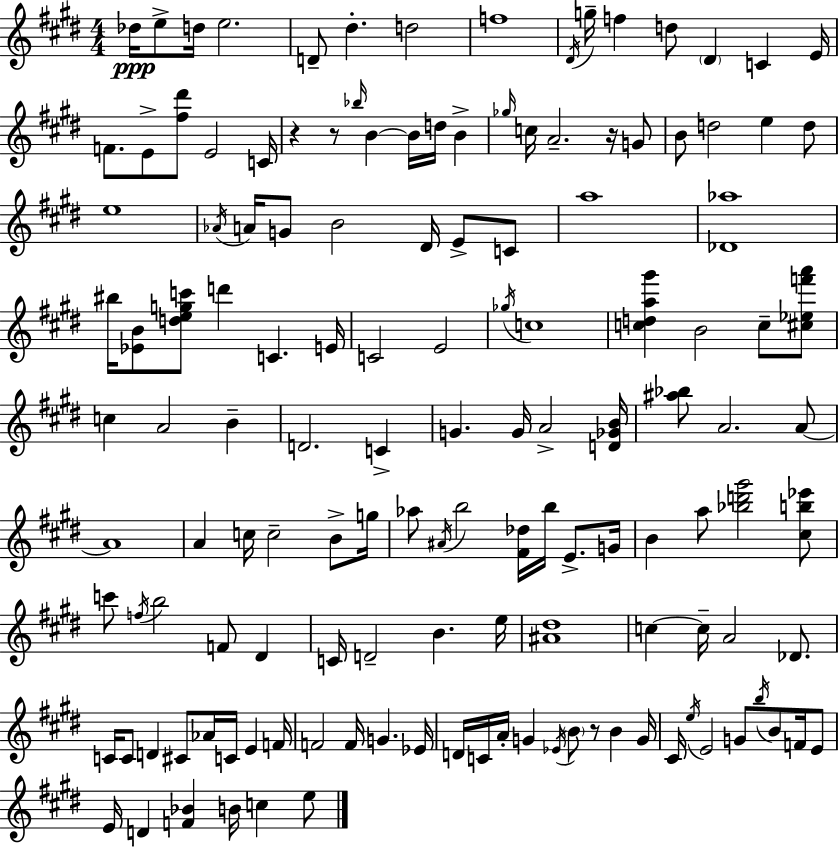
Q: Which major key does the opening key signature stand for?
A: E major